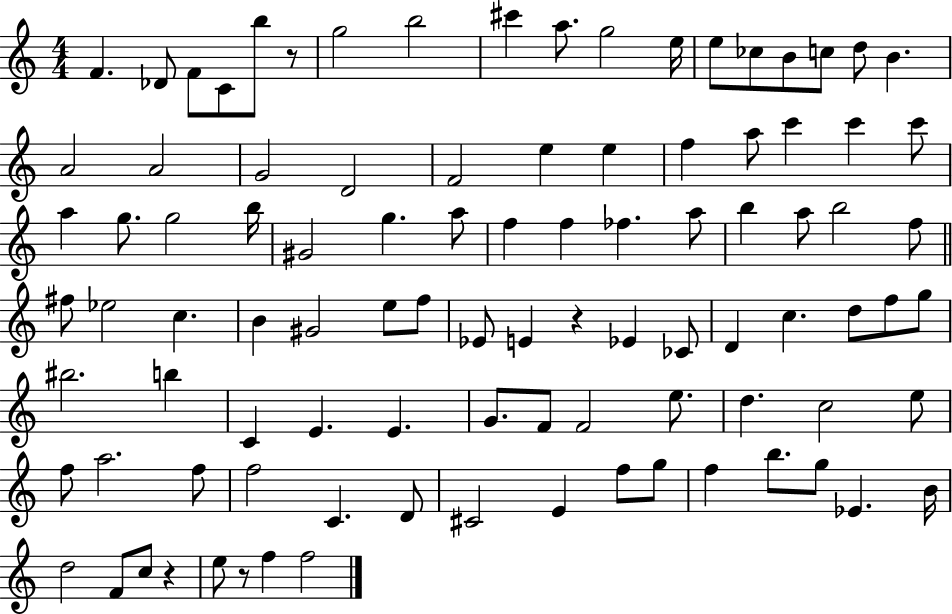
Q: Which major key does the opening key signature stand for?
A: C major